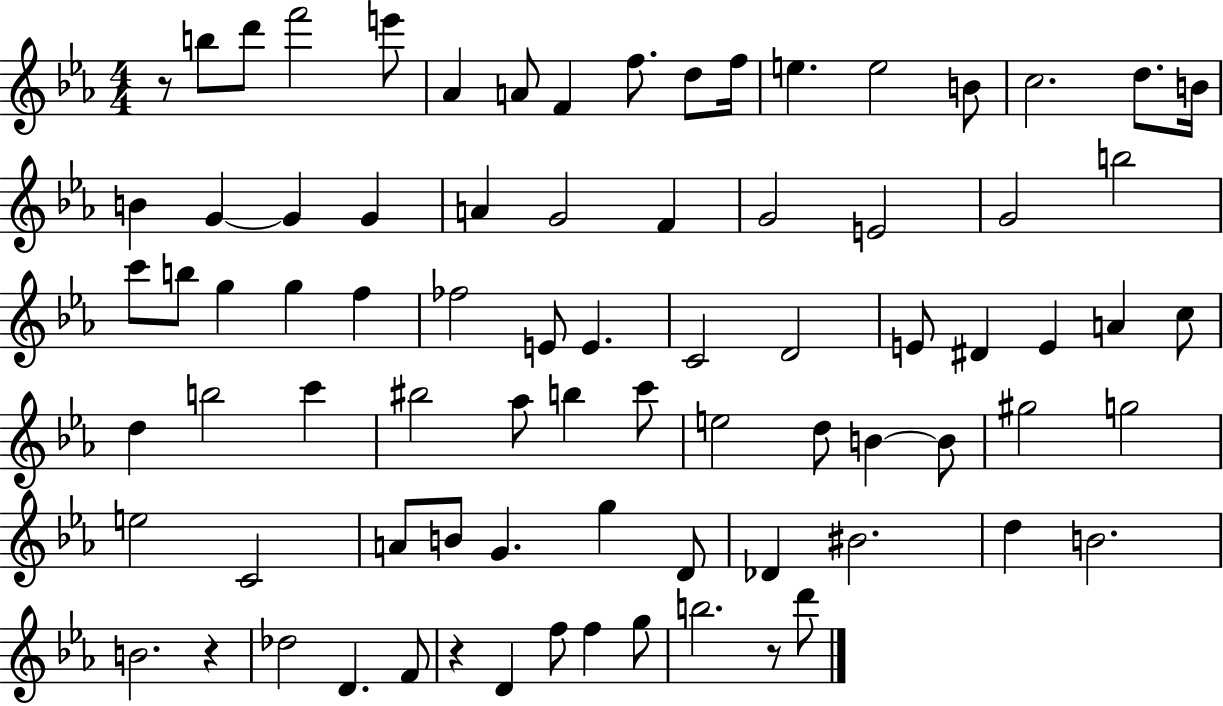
X:1
T:
M:4/4
L:1/8
K:Eb
z =b d' f'4 =e' | A2 =A F2 f3/2 d f/2 | =e3 =e4 =B | c6 d3/2 =B/2 |
=B2 G2- G2 G2 | =A2 G4 F2 | G4 =E4 | G4 =b4 |
c' =b g2 g2 f2 | _f4 =E =E3 | C4 D4 | =E ^D2 =E2 =A2 c |
d2 =b4 c'2 | ^b4 a =b2 c' | =e4 d =B2- =B | ^g4 =g4 |
=e4 C4 | =A =B G3 g2 D | _D2 ^B6 | d2 =B6 |
=B6 z2 | _d4 =D3 F | z2 D2 f f2 g | =b6 z d' |]